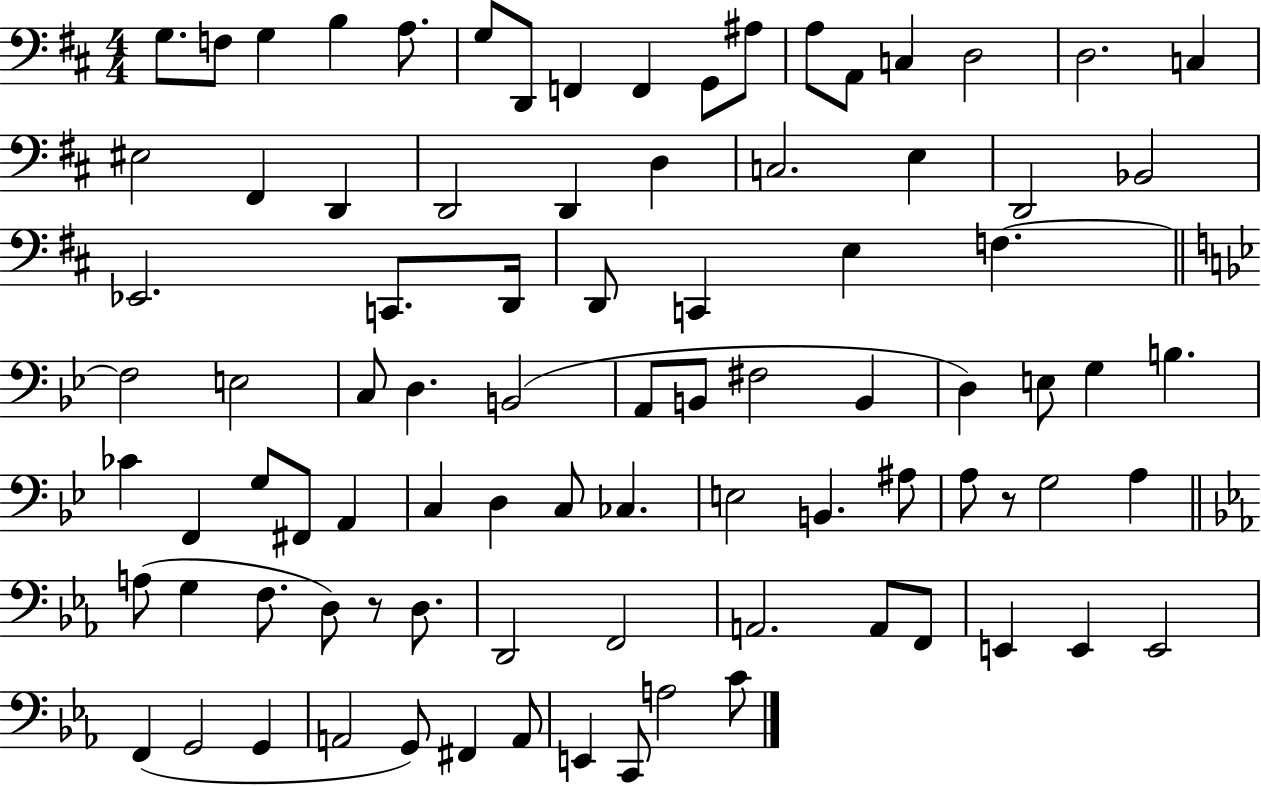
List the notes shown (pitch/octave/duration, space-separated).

G3/e. F3/e G3/q B3/q A3/e. G3/e D2/e F2/q F2/q G2/e A#3/e A3/e A2/e C3/q D3/h D3/h. C3/q E#3/h F#2/q D2/q D2/h D2/q D3/q C3/h. E3/q D2/h Bb2/h Eb2/h. C2/e. D2/s D2/e C2/q E3/q F3/q. F3/h E3/h C3/e D3/q. B2/h A2/e B2/e F#3/h B2/q D3/q E3/e G3/q B3/q. Cb4/q F2/q G3/e F#2/e A2/q C3/q D3/q C3/e Cb3/q. E3/h B2/q. A#3/e A3/e R/e G3/h A3/q A3/e G3/q F3/e. D3/e R/e D3/e. D2/h F2/h A2/h. A2/e F2/e E2/q E2/q E2/h F2/q G2/h G2/q A2/h G2/e F#2/q A2/e E2/q C2/e A3/h C4/e